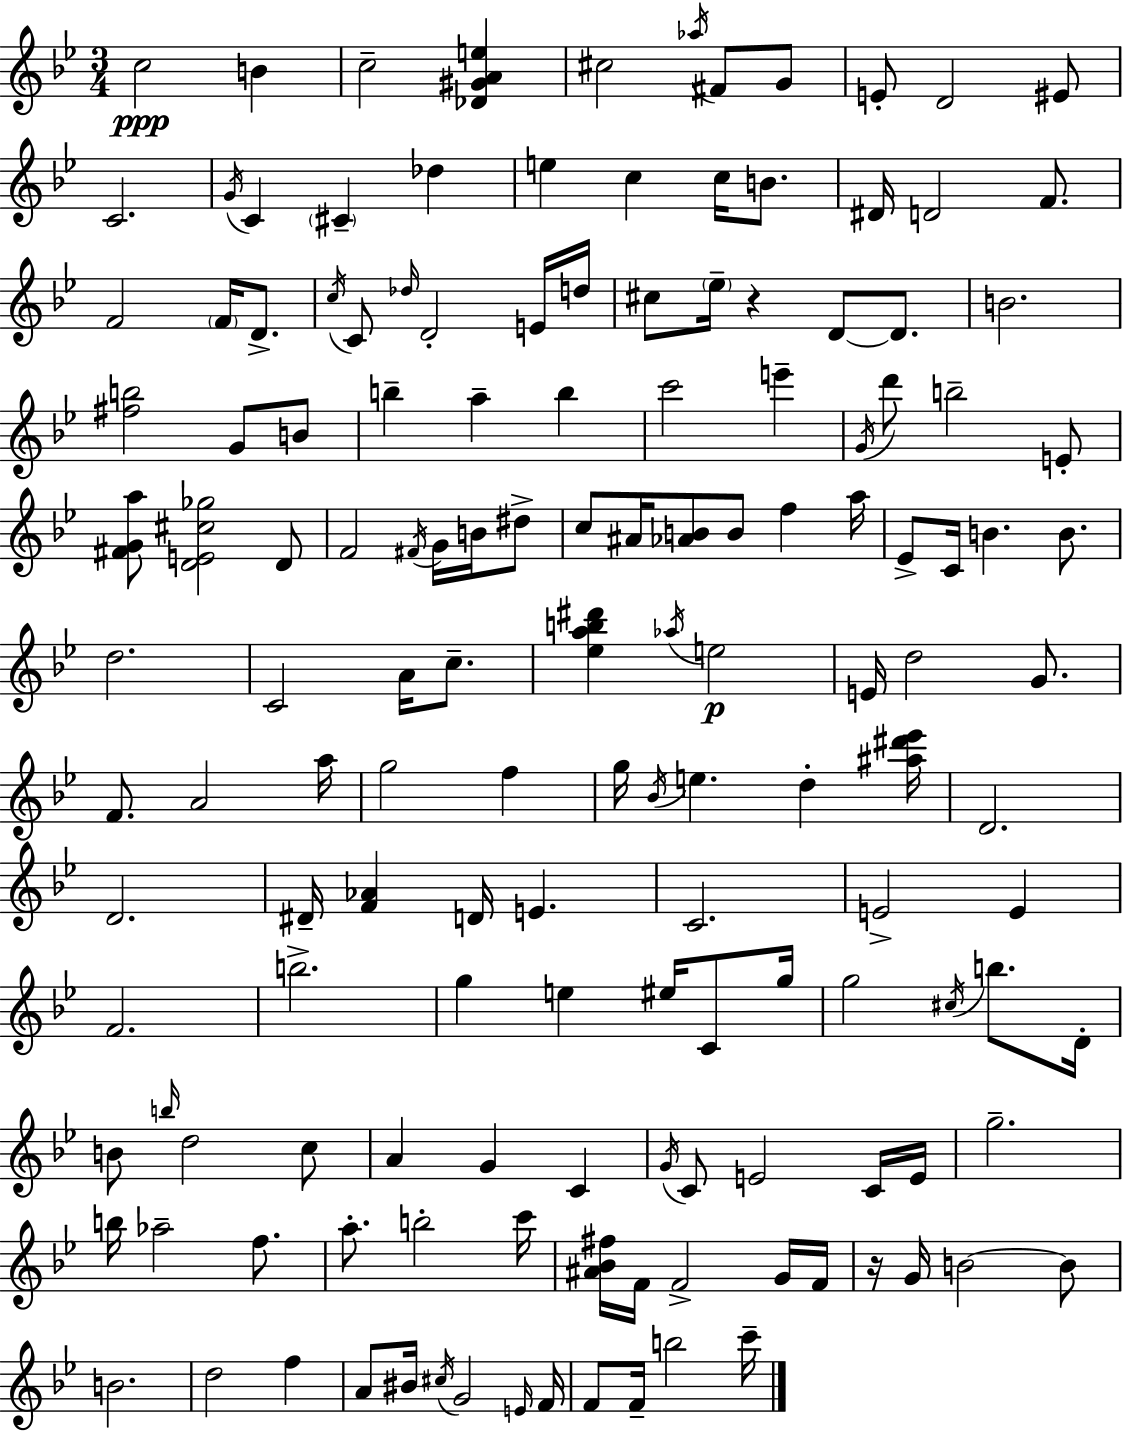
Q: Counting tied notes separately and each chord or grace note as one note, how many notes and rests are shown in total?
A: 149